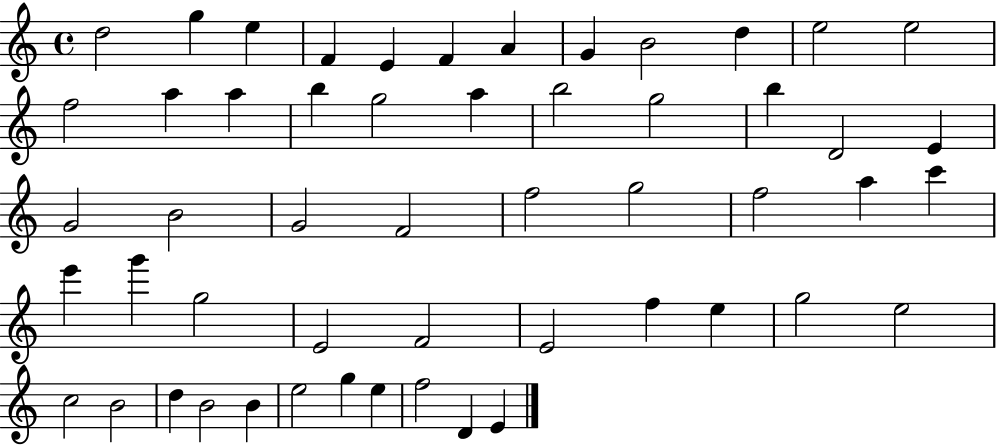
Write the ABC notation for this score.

X:1
T:
M:C
L:1/8
K:C
d4 g2 e2 | F2 E2 F2 A2 | G2 B4 d2 | e4 e4 |
f4 a2 a2 | b2 g4 a2 | b4 g4 | b2 D4 E2 |
G4 B4 | G4 F4 | f4 g4 | f4 a2 c'2 |
e'2 g'2 g4 | E4 F4 | E4 f2 e2 | g4 e4 |
c4 B4 | d2 B4 B2 | e4 g2 e2 | f4 D2 E2 |]